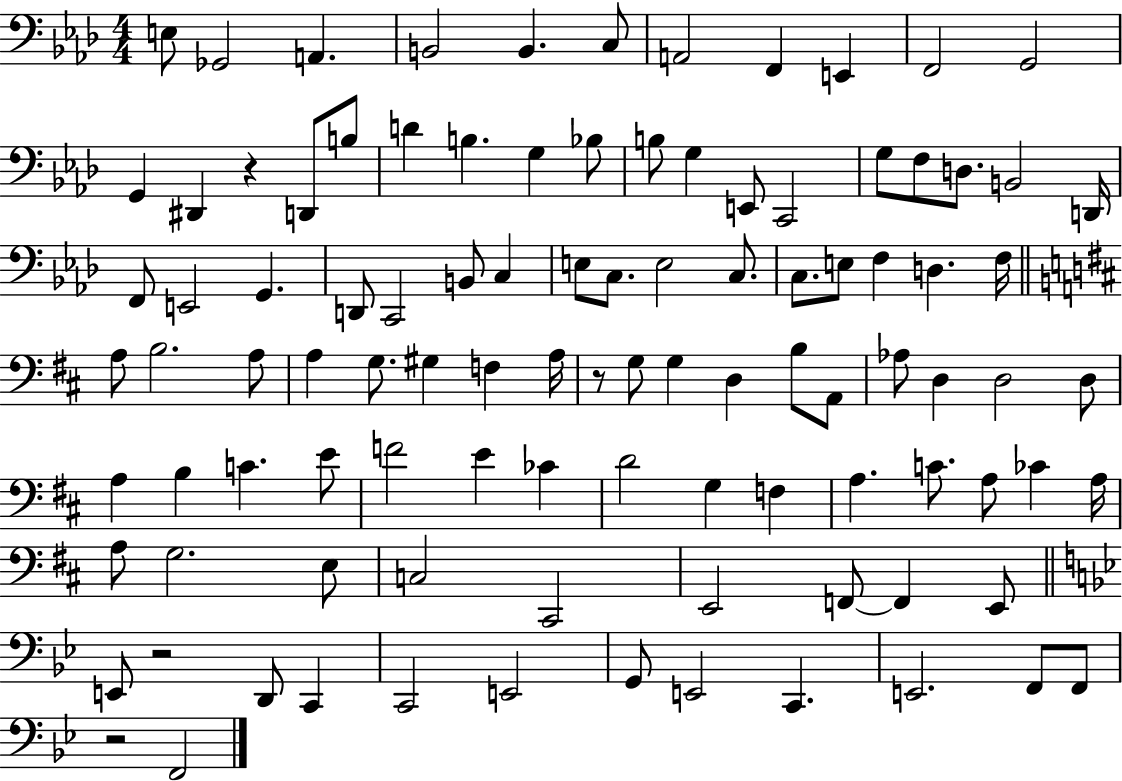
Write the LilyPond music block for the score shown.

{
  \clef bass
  \numericTimeSignature
  \time 4/4
  \key aes \major
  e8 ges,2 a,4. | b,2 b,4. c8 | a,2 f,4 e,4 | f,2 g,2 | \break g,4 dis,4 r4 d,8 b8 | d'4 b4. g4 bes8 | b8 g4 e,8 c,2 | g8 f8 d8. b,2 d,16 | \break f,8 e,2 g,4. | d,8 c,2 b,8 c4 | e8 c8. e2 c8. | c8. e8 f4 d4. f16 | \break \bar "||" \break \key d \major a8 b2. a8 | a4 g8. gis4 f4 a16 | r8 g8 g4 d4 b8 a,8 | aes8 d4 d2 d8 | \break a4 b4 c'4. e'8 | f'2 e'4 ces'4 | d'2 g4 f4 | a4. c'8. a8 ces'4 a16 | \break a8 g2. e8 | c2 cis,2 | e,2 f,8~ f,4 e,8 | \bar "||" \break \key g \minor e,8 r2 d,8 c,4 | c,2 e,2 | g,8 e,2 c,4. | e,2. f,8 f,8 | \break r2 f,2 | \bar "|."
}